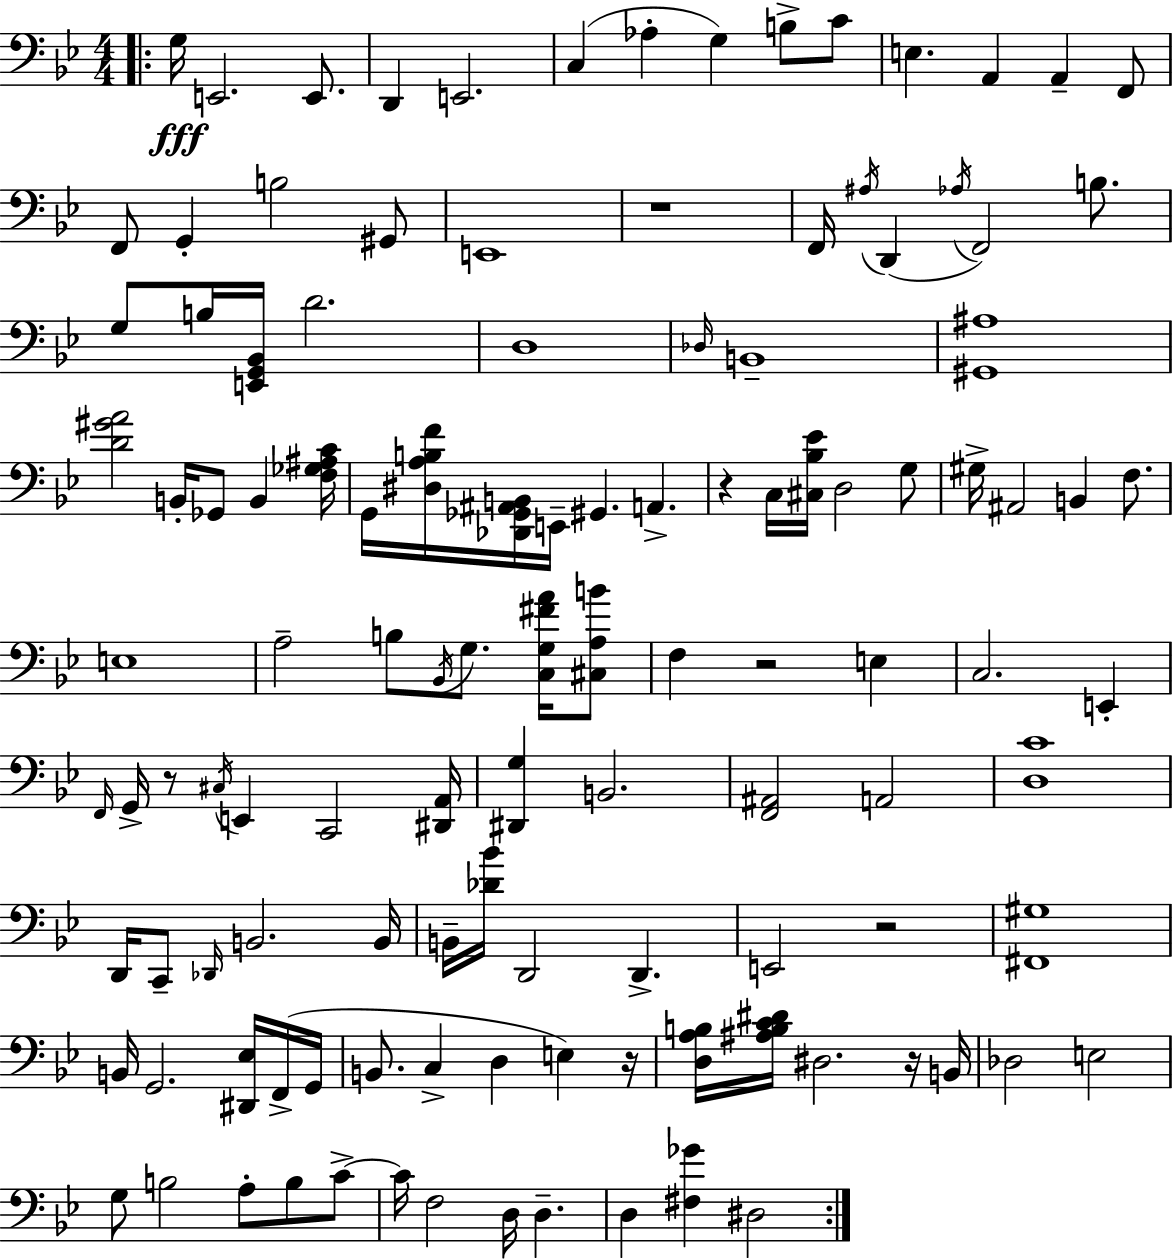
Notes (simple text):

G3/s E2/h. E2/e. D2/q E2/h. C3/q Ab3/q G3/q B3/e C4/e E3/q. A2/q A2/q F2/e F2/e G2/q B3/h G#2/e E2/w R/w F2/s {A#3/s} D2/q {Ab3/s} F2/h B3/e. G3/e B3/s [E2,G2,Bb2]/s D4/h. D3/w {Db3/s} B2/w [G#2,A#3]/w [D4,G#4,A4]/h B2/s Gb2/e B2/q [F3,Gb3,A#3,C4]/s G2/s [D#3,A3,B3,F4]/s [Db2,Gb2,A#2,B2]/s E2/s G#2/q. A2/q. R/q C3/s [C#3,Bb3,Eb4]/s D3/h G3/e G#3/s A#2/h B2/q F3/e. E3/w A3/h B3/e {Bb2/s} G3/e. [C3,G3,F#4,A4]/s [C#3,A3,B4]/e F3/q R/h E3/q C3/h. E2/q {F2/s} G2/s R/e {C#3/s} E2/q C2/h [D#2,A2]/s [D#2,G3]/q B2/h. [F2,A#2]/h A2/h [D3,C4]/w D2/s C2/e {Db2/s} B2/h. B2/s B2/s [Db4,Bb4]/s D2/h D2/q. E2/h R/h [F#2,G#3]/w B2/s G2/h. [D#2,Eb3]/s F2/s G2/s B2/e. C3/q D3/q E3/q R/s [D3,A3,B3]/s [A#3,B3,C4,D#4]/s D#3/h. R/s B2/s Db3/h E3/h G3/e B3/h A3/e B3/e C4/e C4/s F3/h D3/s D3/q. D3/q [F#3,Gb4]/q D#3/h